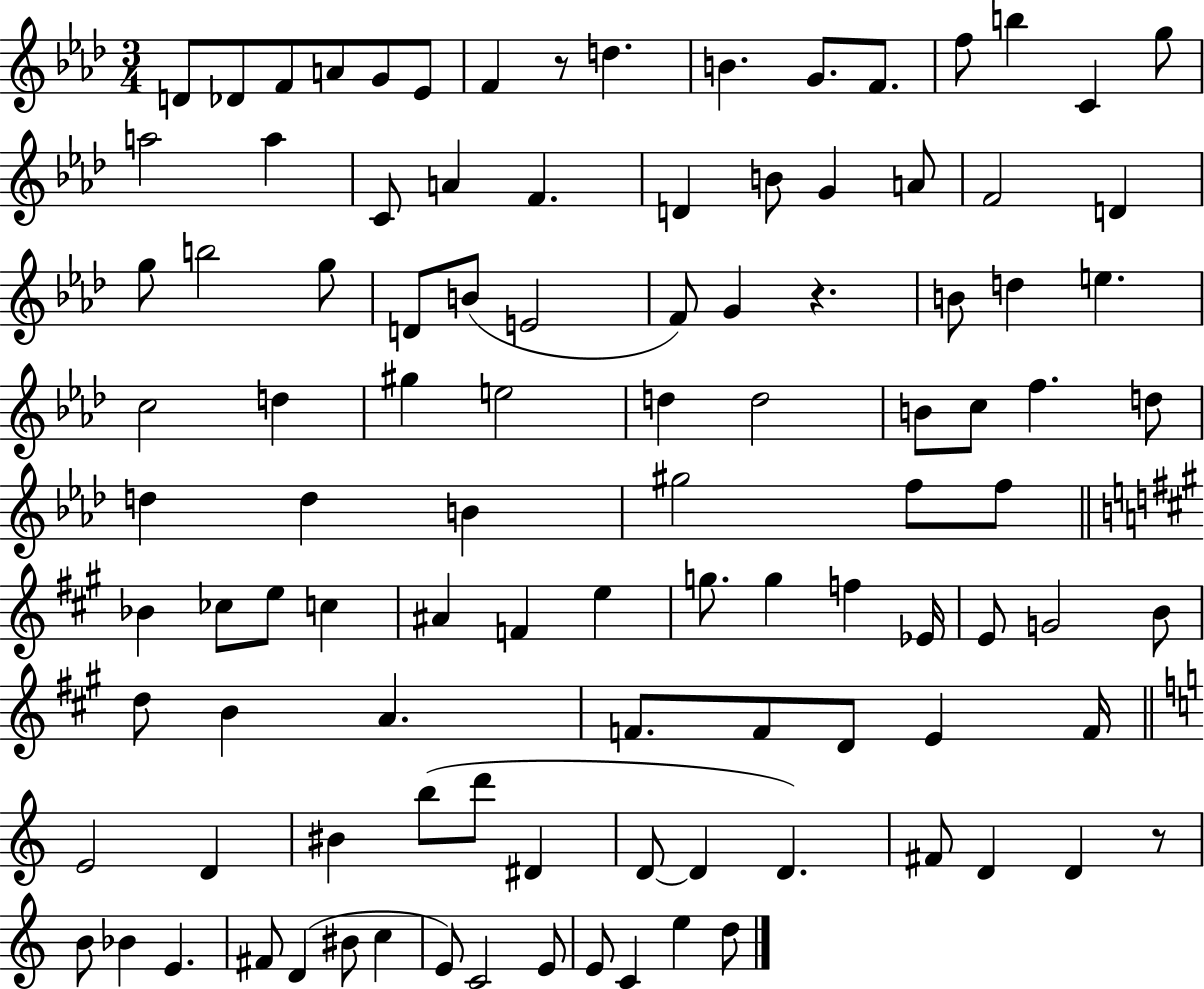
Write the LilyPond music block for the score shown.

{
  \clef treble
  \numericTimeSignature
  \time 3/4
  \key aes \major
  d'8 des'8 f'8 a'8 g'8 ees'8 | f'4 r8 d''4. | b'4. g'8. f'8. | f''8 b''4 c'4 g''8 | \break a''2 a''4 | c'8 a'4 f'4. | d'4 b'8 g'4 a'8 | f'2 d'4 | \break g''8 b''2 g''8 | d'8 b'8( e'2 | f'8) g'4 r4. | b'8 d''4 e''4. | \break c''2 d''4 | gis''4 e''2 | d''4 d''2 | b'8 c''8 f''4. d''8 | \break d''4 d''4 b'4 | gis''2 f''8 f''8 | \bar "||" \break \key a \major bes'4 ces''8 e''8 c''4 | ais'4 f'4 e''4 | g''8. g''4 f''4 ees'16 | e'8 g'2 b'8 | \break d''8 b'4 a'4. | f'8. f'8 d'8 e'4 f'16 | \bar "||" \break \key a \minor e'2 d'4 | bis'4 b''8( d'''8 dis'4 | d'8~ d'4 d'4.) | fis'8 d'4 d'4 r8 | \break b'8 bes'4 e'4. | fis'8 d'4( bis'8 c''4 | e'8) c'2 e'8 | e'8 c'4 e''4 d''8 | \break \bar "|."
}